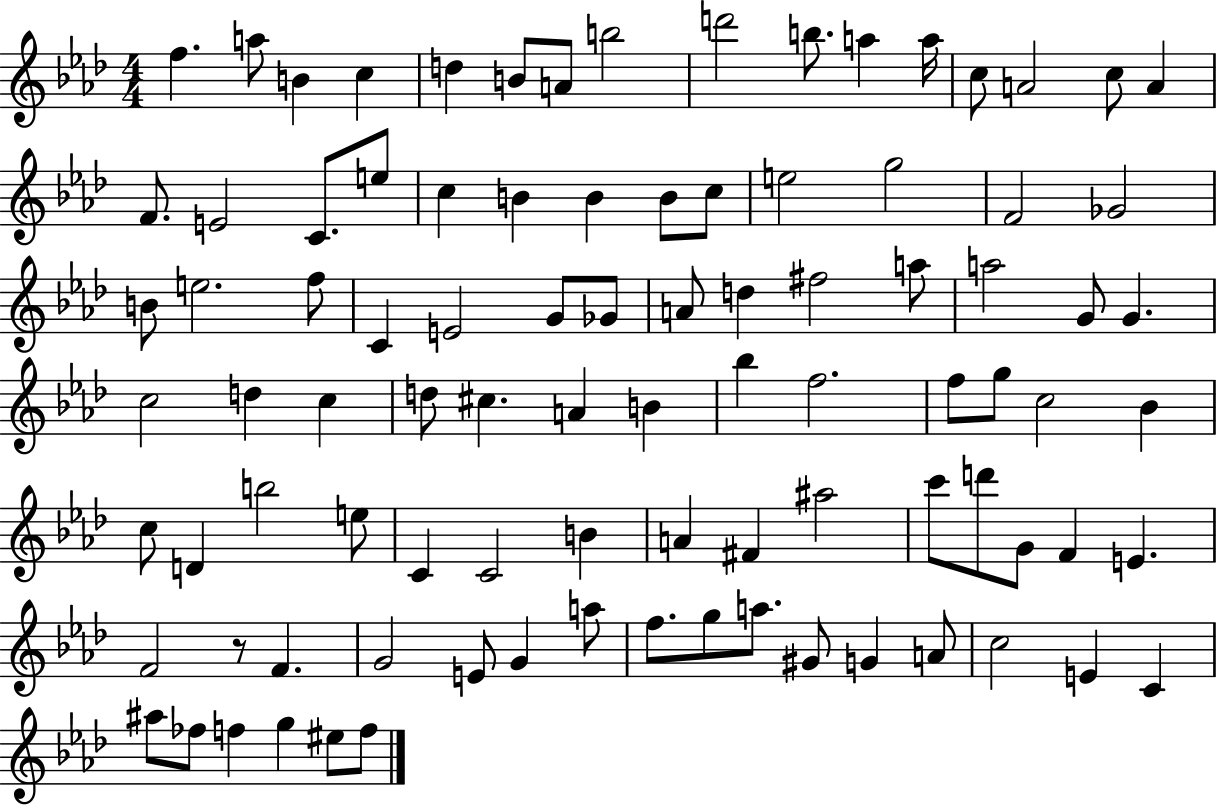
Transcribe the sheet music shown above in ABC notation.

X:1
T:
M:4/4
L:1/8
K:Ab
f3 =a =B2 c2 | =d2 =B =A =b4 | =d'4 =b3/2 =a2 =a/2 | c =A4 c =A2 |
F3/2 =E4 C3/2 =e | c2 =B2 =B2 =B c | =e4 g4 | F4 _G4 |
=B =e6 f | C2 =E4 G _G | =A =d2 ^f4 =a | =a4 G G3 |
c4 =d2 c2 | =d ^c3 =A2 =B2 | b2 f6 | f g c4 B2 |
c =D2 =b4 =e | C2 C4 =B2 | =A2 ^F2 ^a4 | c' =d' G F2 =E3 |
F4 z F3 | G4 =E G2 =a | f3/2 g =a3/2 ^G =G2 =A | c4 =E2 C2 |
^a _f =f2 g2 ^e =f |]